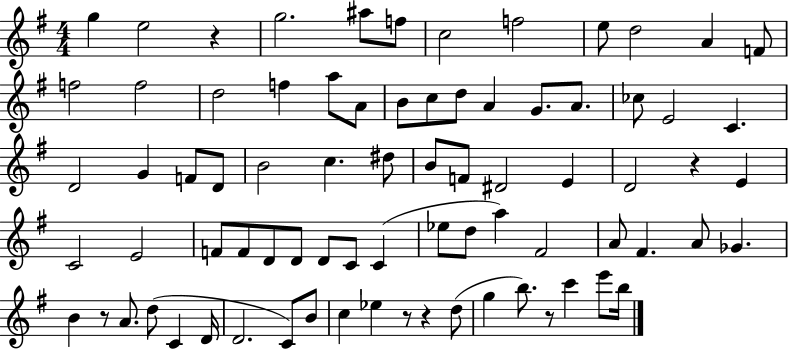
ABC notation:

X:1
T:
M:4/4
L:1/8
K:G
g2 e4 z2 | g6 ^a =f | c4 =f4 | e d4 A2 =F |
=f4 =f4 | d4 =f2 a A | B c d A2 G3/2 A3/2 | _c E4 =C3 |
D4 G2 =F D | B4 c3 ^d | B =F ^D4 E2 | D4 z2 E2 |
C4 E4 | =F =F D D D C (C2 | _e d a2) F4 | A F3 A _G3 |
B2 z A3/2 (d C2 D/2 | D6 C) B | c2 _e2 z z2 (d | g2 b3/2) z c'2 e' b/2 |]